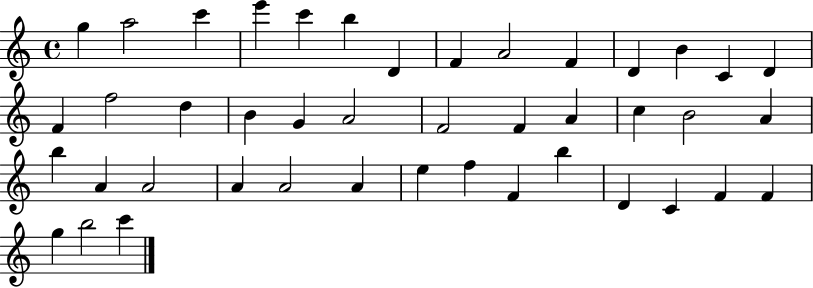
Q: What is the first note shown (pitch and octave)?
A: G5